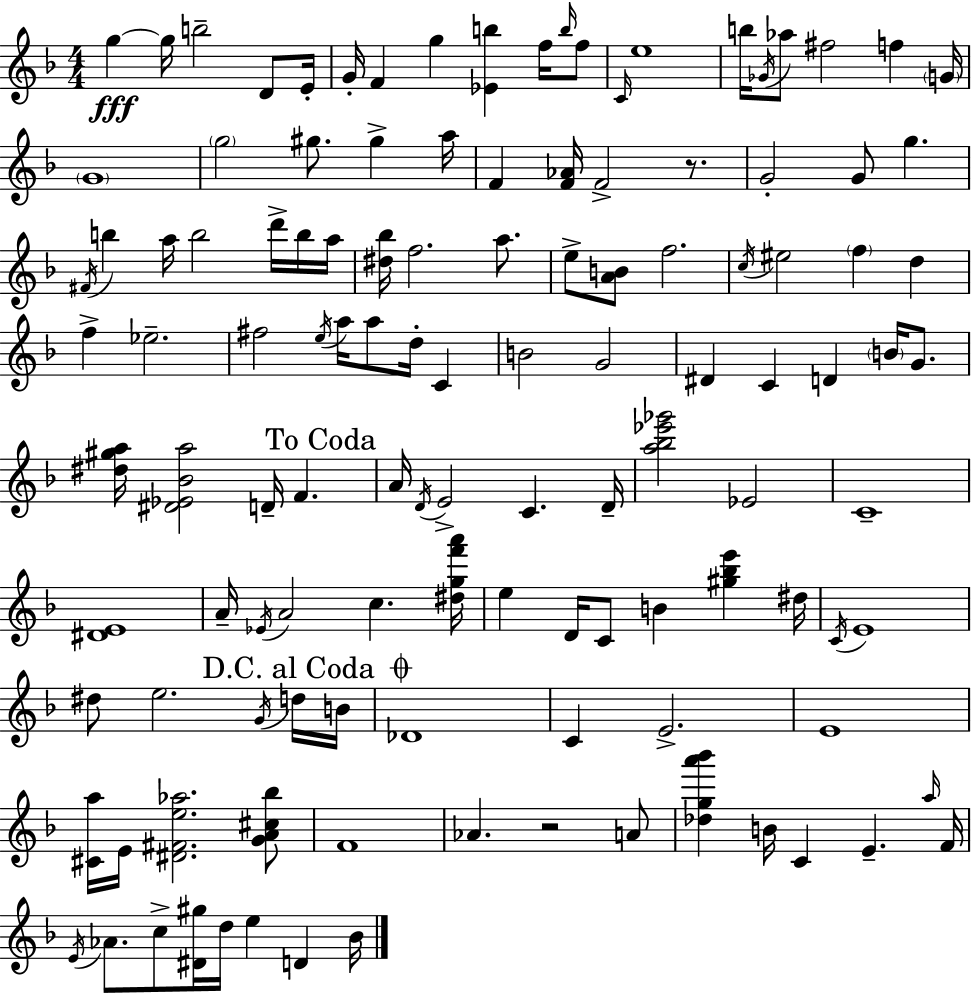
G5/q G5/s B5/h D4/e E4/s G4/s F4/q G5/q [Eb4,B5]/q F5/s {B5/s} F5/e {C4/s} E5/w B5/s {Gb4/s} Ab5/e F#5/h F5/q G4/s G4/w G5/h G#5/e. G#5/q A5/s F4/q [F4,Ab4]/s F4/h R/e. G4/h G4/e G5/q. {F#4/s} B5/q A5/s B5/h D6/s B5/s A5/s [D#5,Bb5]/s F5/h. A5/e. E5/e [A4,B4]/e F5/h. {C5/s} E#5/h F5/q D5/q F5/q Eb5/h. F#5/h {E5/s} A5/s A5/e D5/s C4/q B4/h G4/h D#4/q C4/q D4/q B4/s G4/e. [D#5,G#5,A5]/s [D#4,Eb4,Bb4,A5]/h D4/s F4/q. A4/s {D4/s} E4/h C4/q. D4/s [A5,Bb5,Eb6,Gb6]/h Eb4/h C4/w [D#4,E4]/w A4/s {Eb4/s} A4/h C5/q. [D#5,G5,F6,A6]/s E5/q D4/s C4/e B4/q [G#5,Bb5,E6]/q D#5/s {C4/s} E4/w D#5/e E5/h. {G4/s} D5/s B4/s Db4/w C4/q E4/h. E4/w [C#4,A5]/s E4/s [D#4,F#4,E5,Ab5]/h. [G4,A4,C#5,Bb5]/e F4/w Ab4/q. R/h A4/e [Db5,G5,A6,Bb6]/q B4/s C4/q E4/q. {A5/s} F4/s {E4/s} Ab4/e. C5/e [D#4,G#5]/s D5/s E5/q D4/q Bb4/s